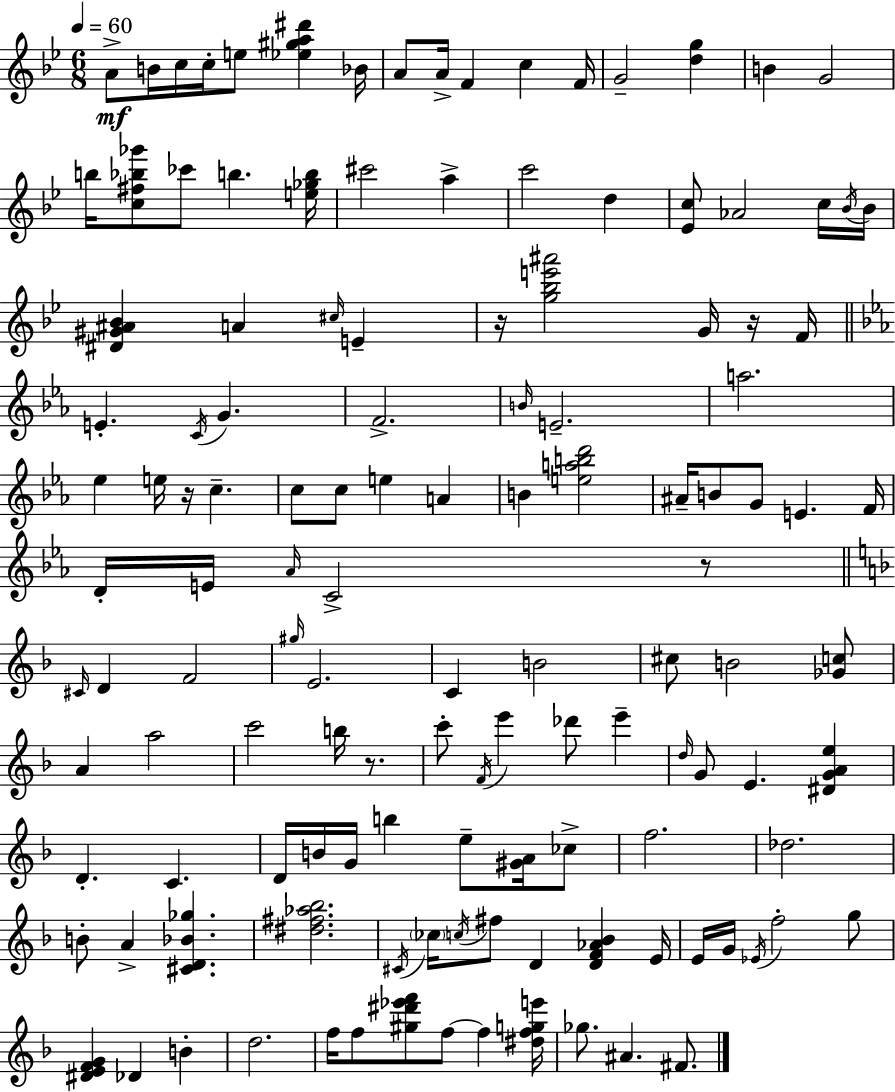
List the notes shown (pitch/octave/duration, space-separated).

A4/e B4/s C5/s C5/s E5/e [Eb5,G#5,A5,D#6]/q Bb4/s A4/e A4/s F4/q C5/q F4/s G4/h [D5,G5]/q B4/q G4/h B5/s [C5,F#5,Bb5,Gb6]/e Cb6/e B5/q. [E5,Gb5,B5]/s C#6/h A5/q C6/h D5/q [Eb4,C5]/e Ab4/h C5/s {Bb4/s} Bb4/s [D#4,G#4,A#4,Bb4]/q A4/q {C#5/s} E4/q R/s [G5,Bb5,E6,A#6]/h G4/s R/s F4/s E4/q. {C4/s} G4/q. F4/h. {B4/s} E4/h. A5/h. Eb5/q E5/s R/s C5/q. C5/e C5/e E5/q A4/q B4/q [E5,A5,B5,D6]/h A#4/s B4/e G4/e E4/q. F4/s D4/s E4/s {Ab4/s} C4/h R/e {C#4/s} D4/q F4/h {G#5/s} E4/h. C4/q B4/h C#5/e B4/h [Gb4,C5]/e A4/q A5/h C6/h B5/s R/e. C6/e {F4/s} E6/q Db6/e E6/q {D5/s} G4/e E4/q. [D#4,G4,A4,E5]/q D4/q. C4/q. D4/s B4/s G4/s B5/q E5/e [G#4,A4]/s Cb5/e F5/h. Db5/h. B4/e A4/q [C#4,D4,Bb4,Gb5]/q. [D#5,F#5,Ab5,Bb5]/h. {C#4/s} Cb5/s {C5/s} F#5/e D4/q [D4,F4,Ab4,Bb4]/q E4/s E4/s G4/s {Eb4/s} F5/h G5/e [D#4,E4,F4,G4]/q Db4/q B4/q D5/h. F5/s F5/e [G#5,D#6,Eb6,F6]/e F5/e F5/q [D#5,F5,G5,E6]/s Gb5/e. A#4/q. F#4/e.